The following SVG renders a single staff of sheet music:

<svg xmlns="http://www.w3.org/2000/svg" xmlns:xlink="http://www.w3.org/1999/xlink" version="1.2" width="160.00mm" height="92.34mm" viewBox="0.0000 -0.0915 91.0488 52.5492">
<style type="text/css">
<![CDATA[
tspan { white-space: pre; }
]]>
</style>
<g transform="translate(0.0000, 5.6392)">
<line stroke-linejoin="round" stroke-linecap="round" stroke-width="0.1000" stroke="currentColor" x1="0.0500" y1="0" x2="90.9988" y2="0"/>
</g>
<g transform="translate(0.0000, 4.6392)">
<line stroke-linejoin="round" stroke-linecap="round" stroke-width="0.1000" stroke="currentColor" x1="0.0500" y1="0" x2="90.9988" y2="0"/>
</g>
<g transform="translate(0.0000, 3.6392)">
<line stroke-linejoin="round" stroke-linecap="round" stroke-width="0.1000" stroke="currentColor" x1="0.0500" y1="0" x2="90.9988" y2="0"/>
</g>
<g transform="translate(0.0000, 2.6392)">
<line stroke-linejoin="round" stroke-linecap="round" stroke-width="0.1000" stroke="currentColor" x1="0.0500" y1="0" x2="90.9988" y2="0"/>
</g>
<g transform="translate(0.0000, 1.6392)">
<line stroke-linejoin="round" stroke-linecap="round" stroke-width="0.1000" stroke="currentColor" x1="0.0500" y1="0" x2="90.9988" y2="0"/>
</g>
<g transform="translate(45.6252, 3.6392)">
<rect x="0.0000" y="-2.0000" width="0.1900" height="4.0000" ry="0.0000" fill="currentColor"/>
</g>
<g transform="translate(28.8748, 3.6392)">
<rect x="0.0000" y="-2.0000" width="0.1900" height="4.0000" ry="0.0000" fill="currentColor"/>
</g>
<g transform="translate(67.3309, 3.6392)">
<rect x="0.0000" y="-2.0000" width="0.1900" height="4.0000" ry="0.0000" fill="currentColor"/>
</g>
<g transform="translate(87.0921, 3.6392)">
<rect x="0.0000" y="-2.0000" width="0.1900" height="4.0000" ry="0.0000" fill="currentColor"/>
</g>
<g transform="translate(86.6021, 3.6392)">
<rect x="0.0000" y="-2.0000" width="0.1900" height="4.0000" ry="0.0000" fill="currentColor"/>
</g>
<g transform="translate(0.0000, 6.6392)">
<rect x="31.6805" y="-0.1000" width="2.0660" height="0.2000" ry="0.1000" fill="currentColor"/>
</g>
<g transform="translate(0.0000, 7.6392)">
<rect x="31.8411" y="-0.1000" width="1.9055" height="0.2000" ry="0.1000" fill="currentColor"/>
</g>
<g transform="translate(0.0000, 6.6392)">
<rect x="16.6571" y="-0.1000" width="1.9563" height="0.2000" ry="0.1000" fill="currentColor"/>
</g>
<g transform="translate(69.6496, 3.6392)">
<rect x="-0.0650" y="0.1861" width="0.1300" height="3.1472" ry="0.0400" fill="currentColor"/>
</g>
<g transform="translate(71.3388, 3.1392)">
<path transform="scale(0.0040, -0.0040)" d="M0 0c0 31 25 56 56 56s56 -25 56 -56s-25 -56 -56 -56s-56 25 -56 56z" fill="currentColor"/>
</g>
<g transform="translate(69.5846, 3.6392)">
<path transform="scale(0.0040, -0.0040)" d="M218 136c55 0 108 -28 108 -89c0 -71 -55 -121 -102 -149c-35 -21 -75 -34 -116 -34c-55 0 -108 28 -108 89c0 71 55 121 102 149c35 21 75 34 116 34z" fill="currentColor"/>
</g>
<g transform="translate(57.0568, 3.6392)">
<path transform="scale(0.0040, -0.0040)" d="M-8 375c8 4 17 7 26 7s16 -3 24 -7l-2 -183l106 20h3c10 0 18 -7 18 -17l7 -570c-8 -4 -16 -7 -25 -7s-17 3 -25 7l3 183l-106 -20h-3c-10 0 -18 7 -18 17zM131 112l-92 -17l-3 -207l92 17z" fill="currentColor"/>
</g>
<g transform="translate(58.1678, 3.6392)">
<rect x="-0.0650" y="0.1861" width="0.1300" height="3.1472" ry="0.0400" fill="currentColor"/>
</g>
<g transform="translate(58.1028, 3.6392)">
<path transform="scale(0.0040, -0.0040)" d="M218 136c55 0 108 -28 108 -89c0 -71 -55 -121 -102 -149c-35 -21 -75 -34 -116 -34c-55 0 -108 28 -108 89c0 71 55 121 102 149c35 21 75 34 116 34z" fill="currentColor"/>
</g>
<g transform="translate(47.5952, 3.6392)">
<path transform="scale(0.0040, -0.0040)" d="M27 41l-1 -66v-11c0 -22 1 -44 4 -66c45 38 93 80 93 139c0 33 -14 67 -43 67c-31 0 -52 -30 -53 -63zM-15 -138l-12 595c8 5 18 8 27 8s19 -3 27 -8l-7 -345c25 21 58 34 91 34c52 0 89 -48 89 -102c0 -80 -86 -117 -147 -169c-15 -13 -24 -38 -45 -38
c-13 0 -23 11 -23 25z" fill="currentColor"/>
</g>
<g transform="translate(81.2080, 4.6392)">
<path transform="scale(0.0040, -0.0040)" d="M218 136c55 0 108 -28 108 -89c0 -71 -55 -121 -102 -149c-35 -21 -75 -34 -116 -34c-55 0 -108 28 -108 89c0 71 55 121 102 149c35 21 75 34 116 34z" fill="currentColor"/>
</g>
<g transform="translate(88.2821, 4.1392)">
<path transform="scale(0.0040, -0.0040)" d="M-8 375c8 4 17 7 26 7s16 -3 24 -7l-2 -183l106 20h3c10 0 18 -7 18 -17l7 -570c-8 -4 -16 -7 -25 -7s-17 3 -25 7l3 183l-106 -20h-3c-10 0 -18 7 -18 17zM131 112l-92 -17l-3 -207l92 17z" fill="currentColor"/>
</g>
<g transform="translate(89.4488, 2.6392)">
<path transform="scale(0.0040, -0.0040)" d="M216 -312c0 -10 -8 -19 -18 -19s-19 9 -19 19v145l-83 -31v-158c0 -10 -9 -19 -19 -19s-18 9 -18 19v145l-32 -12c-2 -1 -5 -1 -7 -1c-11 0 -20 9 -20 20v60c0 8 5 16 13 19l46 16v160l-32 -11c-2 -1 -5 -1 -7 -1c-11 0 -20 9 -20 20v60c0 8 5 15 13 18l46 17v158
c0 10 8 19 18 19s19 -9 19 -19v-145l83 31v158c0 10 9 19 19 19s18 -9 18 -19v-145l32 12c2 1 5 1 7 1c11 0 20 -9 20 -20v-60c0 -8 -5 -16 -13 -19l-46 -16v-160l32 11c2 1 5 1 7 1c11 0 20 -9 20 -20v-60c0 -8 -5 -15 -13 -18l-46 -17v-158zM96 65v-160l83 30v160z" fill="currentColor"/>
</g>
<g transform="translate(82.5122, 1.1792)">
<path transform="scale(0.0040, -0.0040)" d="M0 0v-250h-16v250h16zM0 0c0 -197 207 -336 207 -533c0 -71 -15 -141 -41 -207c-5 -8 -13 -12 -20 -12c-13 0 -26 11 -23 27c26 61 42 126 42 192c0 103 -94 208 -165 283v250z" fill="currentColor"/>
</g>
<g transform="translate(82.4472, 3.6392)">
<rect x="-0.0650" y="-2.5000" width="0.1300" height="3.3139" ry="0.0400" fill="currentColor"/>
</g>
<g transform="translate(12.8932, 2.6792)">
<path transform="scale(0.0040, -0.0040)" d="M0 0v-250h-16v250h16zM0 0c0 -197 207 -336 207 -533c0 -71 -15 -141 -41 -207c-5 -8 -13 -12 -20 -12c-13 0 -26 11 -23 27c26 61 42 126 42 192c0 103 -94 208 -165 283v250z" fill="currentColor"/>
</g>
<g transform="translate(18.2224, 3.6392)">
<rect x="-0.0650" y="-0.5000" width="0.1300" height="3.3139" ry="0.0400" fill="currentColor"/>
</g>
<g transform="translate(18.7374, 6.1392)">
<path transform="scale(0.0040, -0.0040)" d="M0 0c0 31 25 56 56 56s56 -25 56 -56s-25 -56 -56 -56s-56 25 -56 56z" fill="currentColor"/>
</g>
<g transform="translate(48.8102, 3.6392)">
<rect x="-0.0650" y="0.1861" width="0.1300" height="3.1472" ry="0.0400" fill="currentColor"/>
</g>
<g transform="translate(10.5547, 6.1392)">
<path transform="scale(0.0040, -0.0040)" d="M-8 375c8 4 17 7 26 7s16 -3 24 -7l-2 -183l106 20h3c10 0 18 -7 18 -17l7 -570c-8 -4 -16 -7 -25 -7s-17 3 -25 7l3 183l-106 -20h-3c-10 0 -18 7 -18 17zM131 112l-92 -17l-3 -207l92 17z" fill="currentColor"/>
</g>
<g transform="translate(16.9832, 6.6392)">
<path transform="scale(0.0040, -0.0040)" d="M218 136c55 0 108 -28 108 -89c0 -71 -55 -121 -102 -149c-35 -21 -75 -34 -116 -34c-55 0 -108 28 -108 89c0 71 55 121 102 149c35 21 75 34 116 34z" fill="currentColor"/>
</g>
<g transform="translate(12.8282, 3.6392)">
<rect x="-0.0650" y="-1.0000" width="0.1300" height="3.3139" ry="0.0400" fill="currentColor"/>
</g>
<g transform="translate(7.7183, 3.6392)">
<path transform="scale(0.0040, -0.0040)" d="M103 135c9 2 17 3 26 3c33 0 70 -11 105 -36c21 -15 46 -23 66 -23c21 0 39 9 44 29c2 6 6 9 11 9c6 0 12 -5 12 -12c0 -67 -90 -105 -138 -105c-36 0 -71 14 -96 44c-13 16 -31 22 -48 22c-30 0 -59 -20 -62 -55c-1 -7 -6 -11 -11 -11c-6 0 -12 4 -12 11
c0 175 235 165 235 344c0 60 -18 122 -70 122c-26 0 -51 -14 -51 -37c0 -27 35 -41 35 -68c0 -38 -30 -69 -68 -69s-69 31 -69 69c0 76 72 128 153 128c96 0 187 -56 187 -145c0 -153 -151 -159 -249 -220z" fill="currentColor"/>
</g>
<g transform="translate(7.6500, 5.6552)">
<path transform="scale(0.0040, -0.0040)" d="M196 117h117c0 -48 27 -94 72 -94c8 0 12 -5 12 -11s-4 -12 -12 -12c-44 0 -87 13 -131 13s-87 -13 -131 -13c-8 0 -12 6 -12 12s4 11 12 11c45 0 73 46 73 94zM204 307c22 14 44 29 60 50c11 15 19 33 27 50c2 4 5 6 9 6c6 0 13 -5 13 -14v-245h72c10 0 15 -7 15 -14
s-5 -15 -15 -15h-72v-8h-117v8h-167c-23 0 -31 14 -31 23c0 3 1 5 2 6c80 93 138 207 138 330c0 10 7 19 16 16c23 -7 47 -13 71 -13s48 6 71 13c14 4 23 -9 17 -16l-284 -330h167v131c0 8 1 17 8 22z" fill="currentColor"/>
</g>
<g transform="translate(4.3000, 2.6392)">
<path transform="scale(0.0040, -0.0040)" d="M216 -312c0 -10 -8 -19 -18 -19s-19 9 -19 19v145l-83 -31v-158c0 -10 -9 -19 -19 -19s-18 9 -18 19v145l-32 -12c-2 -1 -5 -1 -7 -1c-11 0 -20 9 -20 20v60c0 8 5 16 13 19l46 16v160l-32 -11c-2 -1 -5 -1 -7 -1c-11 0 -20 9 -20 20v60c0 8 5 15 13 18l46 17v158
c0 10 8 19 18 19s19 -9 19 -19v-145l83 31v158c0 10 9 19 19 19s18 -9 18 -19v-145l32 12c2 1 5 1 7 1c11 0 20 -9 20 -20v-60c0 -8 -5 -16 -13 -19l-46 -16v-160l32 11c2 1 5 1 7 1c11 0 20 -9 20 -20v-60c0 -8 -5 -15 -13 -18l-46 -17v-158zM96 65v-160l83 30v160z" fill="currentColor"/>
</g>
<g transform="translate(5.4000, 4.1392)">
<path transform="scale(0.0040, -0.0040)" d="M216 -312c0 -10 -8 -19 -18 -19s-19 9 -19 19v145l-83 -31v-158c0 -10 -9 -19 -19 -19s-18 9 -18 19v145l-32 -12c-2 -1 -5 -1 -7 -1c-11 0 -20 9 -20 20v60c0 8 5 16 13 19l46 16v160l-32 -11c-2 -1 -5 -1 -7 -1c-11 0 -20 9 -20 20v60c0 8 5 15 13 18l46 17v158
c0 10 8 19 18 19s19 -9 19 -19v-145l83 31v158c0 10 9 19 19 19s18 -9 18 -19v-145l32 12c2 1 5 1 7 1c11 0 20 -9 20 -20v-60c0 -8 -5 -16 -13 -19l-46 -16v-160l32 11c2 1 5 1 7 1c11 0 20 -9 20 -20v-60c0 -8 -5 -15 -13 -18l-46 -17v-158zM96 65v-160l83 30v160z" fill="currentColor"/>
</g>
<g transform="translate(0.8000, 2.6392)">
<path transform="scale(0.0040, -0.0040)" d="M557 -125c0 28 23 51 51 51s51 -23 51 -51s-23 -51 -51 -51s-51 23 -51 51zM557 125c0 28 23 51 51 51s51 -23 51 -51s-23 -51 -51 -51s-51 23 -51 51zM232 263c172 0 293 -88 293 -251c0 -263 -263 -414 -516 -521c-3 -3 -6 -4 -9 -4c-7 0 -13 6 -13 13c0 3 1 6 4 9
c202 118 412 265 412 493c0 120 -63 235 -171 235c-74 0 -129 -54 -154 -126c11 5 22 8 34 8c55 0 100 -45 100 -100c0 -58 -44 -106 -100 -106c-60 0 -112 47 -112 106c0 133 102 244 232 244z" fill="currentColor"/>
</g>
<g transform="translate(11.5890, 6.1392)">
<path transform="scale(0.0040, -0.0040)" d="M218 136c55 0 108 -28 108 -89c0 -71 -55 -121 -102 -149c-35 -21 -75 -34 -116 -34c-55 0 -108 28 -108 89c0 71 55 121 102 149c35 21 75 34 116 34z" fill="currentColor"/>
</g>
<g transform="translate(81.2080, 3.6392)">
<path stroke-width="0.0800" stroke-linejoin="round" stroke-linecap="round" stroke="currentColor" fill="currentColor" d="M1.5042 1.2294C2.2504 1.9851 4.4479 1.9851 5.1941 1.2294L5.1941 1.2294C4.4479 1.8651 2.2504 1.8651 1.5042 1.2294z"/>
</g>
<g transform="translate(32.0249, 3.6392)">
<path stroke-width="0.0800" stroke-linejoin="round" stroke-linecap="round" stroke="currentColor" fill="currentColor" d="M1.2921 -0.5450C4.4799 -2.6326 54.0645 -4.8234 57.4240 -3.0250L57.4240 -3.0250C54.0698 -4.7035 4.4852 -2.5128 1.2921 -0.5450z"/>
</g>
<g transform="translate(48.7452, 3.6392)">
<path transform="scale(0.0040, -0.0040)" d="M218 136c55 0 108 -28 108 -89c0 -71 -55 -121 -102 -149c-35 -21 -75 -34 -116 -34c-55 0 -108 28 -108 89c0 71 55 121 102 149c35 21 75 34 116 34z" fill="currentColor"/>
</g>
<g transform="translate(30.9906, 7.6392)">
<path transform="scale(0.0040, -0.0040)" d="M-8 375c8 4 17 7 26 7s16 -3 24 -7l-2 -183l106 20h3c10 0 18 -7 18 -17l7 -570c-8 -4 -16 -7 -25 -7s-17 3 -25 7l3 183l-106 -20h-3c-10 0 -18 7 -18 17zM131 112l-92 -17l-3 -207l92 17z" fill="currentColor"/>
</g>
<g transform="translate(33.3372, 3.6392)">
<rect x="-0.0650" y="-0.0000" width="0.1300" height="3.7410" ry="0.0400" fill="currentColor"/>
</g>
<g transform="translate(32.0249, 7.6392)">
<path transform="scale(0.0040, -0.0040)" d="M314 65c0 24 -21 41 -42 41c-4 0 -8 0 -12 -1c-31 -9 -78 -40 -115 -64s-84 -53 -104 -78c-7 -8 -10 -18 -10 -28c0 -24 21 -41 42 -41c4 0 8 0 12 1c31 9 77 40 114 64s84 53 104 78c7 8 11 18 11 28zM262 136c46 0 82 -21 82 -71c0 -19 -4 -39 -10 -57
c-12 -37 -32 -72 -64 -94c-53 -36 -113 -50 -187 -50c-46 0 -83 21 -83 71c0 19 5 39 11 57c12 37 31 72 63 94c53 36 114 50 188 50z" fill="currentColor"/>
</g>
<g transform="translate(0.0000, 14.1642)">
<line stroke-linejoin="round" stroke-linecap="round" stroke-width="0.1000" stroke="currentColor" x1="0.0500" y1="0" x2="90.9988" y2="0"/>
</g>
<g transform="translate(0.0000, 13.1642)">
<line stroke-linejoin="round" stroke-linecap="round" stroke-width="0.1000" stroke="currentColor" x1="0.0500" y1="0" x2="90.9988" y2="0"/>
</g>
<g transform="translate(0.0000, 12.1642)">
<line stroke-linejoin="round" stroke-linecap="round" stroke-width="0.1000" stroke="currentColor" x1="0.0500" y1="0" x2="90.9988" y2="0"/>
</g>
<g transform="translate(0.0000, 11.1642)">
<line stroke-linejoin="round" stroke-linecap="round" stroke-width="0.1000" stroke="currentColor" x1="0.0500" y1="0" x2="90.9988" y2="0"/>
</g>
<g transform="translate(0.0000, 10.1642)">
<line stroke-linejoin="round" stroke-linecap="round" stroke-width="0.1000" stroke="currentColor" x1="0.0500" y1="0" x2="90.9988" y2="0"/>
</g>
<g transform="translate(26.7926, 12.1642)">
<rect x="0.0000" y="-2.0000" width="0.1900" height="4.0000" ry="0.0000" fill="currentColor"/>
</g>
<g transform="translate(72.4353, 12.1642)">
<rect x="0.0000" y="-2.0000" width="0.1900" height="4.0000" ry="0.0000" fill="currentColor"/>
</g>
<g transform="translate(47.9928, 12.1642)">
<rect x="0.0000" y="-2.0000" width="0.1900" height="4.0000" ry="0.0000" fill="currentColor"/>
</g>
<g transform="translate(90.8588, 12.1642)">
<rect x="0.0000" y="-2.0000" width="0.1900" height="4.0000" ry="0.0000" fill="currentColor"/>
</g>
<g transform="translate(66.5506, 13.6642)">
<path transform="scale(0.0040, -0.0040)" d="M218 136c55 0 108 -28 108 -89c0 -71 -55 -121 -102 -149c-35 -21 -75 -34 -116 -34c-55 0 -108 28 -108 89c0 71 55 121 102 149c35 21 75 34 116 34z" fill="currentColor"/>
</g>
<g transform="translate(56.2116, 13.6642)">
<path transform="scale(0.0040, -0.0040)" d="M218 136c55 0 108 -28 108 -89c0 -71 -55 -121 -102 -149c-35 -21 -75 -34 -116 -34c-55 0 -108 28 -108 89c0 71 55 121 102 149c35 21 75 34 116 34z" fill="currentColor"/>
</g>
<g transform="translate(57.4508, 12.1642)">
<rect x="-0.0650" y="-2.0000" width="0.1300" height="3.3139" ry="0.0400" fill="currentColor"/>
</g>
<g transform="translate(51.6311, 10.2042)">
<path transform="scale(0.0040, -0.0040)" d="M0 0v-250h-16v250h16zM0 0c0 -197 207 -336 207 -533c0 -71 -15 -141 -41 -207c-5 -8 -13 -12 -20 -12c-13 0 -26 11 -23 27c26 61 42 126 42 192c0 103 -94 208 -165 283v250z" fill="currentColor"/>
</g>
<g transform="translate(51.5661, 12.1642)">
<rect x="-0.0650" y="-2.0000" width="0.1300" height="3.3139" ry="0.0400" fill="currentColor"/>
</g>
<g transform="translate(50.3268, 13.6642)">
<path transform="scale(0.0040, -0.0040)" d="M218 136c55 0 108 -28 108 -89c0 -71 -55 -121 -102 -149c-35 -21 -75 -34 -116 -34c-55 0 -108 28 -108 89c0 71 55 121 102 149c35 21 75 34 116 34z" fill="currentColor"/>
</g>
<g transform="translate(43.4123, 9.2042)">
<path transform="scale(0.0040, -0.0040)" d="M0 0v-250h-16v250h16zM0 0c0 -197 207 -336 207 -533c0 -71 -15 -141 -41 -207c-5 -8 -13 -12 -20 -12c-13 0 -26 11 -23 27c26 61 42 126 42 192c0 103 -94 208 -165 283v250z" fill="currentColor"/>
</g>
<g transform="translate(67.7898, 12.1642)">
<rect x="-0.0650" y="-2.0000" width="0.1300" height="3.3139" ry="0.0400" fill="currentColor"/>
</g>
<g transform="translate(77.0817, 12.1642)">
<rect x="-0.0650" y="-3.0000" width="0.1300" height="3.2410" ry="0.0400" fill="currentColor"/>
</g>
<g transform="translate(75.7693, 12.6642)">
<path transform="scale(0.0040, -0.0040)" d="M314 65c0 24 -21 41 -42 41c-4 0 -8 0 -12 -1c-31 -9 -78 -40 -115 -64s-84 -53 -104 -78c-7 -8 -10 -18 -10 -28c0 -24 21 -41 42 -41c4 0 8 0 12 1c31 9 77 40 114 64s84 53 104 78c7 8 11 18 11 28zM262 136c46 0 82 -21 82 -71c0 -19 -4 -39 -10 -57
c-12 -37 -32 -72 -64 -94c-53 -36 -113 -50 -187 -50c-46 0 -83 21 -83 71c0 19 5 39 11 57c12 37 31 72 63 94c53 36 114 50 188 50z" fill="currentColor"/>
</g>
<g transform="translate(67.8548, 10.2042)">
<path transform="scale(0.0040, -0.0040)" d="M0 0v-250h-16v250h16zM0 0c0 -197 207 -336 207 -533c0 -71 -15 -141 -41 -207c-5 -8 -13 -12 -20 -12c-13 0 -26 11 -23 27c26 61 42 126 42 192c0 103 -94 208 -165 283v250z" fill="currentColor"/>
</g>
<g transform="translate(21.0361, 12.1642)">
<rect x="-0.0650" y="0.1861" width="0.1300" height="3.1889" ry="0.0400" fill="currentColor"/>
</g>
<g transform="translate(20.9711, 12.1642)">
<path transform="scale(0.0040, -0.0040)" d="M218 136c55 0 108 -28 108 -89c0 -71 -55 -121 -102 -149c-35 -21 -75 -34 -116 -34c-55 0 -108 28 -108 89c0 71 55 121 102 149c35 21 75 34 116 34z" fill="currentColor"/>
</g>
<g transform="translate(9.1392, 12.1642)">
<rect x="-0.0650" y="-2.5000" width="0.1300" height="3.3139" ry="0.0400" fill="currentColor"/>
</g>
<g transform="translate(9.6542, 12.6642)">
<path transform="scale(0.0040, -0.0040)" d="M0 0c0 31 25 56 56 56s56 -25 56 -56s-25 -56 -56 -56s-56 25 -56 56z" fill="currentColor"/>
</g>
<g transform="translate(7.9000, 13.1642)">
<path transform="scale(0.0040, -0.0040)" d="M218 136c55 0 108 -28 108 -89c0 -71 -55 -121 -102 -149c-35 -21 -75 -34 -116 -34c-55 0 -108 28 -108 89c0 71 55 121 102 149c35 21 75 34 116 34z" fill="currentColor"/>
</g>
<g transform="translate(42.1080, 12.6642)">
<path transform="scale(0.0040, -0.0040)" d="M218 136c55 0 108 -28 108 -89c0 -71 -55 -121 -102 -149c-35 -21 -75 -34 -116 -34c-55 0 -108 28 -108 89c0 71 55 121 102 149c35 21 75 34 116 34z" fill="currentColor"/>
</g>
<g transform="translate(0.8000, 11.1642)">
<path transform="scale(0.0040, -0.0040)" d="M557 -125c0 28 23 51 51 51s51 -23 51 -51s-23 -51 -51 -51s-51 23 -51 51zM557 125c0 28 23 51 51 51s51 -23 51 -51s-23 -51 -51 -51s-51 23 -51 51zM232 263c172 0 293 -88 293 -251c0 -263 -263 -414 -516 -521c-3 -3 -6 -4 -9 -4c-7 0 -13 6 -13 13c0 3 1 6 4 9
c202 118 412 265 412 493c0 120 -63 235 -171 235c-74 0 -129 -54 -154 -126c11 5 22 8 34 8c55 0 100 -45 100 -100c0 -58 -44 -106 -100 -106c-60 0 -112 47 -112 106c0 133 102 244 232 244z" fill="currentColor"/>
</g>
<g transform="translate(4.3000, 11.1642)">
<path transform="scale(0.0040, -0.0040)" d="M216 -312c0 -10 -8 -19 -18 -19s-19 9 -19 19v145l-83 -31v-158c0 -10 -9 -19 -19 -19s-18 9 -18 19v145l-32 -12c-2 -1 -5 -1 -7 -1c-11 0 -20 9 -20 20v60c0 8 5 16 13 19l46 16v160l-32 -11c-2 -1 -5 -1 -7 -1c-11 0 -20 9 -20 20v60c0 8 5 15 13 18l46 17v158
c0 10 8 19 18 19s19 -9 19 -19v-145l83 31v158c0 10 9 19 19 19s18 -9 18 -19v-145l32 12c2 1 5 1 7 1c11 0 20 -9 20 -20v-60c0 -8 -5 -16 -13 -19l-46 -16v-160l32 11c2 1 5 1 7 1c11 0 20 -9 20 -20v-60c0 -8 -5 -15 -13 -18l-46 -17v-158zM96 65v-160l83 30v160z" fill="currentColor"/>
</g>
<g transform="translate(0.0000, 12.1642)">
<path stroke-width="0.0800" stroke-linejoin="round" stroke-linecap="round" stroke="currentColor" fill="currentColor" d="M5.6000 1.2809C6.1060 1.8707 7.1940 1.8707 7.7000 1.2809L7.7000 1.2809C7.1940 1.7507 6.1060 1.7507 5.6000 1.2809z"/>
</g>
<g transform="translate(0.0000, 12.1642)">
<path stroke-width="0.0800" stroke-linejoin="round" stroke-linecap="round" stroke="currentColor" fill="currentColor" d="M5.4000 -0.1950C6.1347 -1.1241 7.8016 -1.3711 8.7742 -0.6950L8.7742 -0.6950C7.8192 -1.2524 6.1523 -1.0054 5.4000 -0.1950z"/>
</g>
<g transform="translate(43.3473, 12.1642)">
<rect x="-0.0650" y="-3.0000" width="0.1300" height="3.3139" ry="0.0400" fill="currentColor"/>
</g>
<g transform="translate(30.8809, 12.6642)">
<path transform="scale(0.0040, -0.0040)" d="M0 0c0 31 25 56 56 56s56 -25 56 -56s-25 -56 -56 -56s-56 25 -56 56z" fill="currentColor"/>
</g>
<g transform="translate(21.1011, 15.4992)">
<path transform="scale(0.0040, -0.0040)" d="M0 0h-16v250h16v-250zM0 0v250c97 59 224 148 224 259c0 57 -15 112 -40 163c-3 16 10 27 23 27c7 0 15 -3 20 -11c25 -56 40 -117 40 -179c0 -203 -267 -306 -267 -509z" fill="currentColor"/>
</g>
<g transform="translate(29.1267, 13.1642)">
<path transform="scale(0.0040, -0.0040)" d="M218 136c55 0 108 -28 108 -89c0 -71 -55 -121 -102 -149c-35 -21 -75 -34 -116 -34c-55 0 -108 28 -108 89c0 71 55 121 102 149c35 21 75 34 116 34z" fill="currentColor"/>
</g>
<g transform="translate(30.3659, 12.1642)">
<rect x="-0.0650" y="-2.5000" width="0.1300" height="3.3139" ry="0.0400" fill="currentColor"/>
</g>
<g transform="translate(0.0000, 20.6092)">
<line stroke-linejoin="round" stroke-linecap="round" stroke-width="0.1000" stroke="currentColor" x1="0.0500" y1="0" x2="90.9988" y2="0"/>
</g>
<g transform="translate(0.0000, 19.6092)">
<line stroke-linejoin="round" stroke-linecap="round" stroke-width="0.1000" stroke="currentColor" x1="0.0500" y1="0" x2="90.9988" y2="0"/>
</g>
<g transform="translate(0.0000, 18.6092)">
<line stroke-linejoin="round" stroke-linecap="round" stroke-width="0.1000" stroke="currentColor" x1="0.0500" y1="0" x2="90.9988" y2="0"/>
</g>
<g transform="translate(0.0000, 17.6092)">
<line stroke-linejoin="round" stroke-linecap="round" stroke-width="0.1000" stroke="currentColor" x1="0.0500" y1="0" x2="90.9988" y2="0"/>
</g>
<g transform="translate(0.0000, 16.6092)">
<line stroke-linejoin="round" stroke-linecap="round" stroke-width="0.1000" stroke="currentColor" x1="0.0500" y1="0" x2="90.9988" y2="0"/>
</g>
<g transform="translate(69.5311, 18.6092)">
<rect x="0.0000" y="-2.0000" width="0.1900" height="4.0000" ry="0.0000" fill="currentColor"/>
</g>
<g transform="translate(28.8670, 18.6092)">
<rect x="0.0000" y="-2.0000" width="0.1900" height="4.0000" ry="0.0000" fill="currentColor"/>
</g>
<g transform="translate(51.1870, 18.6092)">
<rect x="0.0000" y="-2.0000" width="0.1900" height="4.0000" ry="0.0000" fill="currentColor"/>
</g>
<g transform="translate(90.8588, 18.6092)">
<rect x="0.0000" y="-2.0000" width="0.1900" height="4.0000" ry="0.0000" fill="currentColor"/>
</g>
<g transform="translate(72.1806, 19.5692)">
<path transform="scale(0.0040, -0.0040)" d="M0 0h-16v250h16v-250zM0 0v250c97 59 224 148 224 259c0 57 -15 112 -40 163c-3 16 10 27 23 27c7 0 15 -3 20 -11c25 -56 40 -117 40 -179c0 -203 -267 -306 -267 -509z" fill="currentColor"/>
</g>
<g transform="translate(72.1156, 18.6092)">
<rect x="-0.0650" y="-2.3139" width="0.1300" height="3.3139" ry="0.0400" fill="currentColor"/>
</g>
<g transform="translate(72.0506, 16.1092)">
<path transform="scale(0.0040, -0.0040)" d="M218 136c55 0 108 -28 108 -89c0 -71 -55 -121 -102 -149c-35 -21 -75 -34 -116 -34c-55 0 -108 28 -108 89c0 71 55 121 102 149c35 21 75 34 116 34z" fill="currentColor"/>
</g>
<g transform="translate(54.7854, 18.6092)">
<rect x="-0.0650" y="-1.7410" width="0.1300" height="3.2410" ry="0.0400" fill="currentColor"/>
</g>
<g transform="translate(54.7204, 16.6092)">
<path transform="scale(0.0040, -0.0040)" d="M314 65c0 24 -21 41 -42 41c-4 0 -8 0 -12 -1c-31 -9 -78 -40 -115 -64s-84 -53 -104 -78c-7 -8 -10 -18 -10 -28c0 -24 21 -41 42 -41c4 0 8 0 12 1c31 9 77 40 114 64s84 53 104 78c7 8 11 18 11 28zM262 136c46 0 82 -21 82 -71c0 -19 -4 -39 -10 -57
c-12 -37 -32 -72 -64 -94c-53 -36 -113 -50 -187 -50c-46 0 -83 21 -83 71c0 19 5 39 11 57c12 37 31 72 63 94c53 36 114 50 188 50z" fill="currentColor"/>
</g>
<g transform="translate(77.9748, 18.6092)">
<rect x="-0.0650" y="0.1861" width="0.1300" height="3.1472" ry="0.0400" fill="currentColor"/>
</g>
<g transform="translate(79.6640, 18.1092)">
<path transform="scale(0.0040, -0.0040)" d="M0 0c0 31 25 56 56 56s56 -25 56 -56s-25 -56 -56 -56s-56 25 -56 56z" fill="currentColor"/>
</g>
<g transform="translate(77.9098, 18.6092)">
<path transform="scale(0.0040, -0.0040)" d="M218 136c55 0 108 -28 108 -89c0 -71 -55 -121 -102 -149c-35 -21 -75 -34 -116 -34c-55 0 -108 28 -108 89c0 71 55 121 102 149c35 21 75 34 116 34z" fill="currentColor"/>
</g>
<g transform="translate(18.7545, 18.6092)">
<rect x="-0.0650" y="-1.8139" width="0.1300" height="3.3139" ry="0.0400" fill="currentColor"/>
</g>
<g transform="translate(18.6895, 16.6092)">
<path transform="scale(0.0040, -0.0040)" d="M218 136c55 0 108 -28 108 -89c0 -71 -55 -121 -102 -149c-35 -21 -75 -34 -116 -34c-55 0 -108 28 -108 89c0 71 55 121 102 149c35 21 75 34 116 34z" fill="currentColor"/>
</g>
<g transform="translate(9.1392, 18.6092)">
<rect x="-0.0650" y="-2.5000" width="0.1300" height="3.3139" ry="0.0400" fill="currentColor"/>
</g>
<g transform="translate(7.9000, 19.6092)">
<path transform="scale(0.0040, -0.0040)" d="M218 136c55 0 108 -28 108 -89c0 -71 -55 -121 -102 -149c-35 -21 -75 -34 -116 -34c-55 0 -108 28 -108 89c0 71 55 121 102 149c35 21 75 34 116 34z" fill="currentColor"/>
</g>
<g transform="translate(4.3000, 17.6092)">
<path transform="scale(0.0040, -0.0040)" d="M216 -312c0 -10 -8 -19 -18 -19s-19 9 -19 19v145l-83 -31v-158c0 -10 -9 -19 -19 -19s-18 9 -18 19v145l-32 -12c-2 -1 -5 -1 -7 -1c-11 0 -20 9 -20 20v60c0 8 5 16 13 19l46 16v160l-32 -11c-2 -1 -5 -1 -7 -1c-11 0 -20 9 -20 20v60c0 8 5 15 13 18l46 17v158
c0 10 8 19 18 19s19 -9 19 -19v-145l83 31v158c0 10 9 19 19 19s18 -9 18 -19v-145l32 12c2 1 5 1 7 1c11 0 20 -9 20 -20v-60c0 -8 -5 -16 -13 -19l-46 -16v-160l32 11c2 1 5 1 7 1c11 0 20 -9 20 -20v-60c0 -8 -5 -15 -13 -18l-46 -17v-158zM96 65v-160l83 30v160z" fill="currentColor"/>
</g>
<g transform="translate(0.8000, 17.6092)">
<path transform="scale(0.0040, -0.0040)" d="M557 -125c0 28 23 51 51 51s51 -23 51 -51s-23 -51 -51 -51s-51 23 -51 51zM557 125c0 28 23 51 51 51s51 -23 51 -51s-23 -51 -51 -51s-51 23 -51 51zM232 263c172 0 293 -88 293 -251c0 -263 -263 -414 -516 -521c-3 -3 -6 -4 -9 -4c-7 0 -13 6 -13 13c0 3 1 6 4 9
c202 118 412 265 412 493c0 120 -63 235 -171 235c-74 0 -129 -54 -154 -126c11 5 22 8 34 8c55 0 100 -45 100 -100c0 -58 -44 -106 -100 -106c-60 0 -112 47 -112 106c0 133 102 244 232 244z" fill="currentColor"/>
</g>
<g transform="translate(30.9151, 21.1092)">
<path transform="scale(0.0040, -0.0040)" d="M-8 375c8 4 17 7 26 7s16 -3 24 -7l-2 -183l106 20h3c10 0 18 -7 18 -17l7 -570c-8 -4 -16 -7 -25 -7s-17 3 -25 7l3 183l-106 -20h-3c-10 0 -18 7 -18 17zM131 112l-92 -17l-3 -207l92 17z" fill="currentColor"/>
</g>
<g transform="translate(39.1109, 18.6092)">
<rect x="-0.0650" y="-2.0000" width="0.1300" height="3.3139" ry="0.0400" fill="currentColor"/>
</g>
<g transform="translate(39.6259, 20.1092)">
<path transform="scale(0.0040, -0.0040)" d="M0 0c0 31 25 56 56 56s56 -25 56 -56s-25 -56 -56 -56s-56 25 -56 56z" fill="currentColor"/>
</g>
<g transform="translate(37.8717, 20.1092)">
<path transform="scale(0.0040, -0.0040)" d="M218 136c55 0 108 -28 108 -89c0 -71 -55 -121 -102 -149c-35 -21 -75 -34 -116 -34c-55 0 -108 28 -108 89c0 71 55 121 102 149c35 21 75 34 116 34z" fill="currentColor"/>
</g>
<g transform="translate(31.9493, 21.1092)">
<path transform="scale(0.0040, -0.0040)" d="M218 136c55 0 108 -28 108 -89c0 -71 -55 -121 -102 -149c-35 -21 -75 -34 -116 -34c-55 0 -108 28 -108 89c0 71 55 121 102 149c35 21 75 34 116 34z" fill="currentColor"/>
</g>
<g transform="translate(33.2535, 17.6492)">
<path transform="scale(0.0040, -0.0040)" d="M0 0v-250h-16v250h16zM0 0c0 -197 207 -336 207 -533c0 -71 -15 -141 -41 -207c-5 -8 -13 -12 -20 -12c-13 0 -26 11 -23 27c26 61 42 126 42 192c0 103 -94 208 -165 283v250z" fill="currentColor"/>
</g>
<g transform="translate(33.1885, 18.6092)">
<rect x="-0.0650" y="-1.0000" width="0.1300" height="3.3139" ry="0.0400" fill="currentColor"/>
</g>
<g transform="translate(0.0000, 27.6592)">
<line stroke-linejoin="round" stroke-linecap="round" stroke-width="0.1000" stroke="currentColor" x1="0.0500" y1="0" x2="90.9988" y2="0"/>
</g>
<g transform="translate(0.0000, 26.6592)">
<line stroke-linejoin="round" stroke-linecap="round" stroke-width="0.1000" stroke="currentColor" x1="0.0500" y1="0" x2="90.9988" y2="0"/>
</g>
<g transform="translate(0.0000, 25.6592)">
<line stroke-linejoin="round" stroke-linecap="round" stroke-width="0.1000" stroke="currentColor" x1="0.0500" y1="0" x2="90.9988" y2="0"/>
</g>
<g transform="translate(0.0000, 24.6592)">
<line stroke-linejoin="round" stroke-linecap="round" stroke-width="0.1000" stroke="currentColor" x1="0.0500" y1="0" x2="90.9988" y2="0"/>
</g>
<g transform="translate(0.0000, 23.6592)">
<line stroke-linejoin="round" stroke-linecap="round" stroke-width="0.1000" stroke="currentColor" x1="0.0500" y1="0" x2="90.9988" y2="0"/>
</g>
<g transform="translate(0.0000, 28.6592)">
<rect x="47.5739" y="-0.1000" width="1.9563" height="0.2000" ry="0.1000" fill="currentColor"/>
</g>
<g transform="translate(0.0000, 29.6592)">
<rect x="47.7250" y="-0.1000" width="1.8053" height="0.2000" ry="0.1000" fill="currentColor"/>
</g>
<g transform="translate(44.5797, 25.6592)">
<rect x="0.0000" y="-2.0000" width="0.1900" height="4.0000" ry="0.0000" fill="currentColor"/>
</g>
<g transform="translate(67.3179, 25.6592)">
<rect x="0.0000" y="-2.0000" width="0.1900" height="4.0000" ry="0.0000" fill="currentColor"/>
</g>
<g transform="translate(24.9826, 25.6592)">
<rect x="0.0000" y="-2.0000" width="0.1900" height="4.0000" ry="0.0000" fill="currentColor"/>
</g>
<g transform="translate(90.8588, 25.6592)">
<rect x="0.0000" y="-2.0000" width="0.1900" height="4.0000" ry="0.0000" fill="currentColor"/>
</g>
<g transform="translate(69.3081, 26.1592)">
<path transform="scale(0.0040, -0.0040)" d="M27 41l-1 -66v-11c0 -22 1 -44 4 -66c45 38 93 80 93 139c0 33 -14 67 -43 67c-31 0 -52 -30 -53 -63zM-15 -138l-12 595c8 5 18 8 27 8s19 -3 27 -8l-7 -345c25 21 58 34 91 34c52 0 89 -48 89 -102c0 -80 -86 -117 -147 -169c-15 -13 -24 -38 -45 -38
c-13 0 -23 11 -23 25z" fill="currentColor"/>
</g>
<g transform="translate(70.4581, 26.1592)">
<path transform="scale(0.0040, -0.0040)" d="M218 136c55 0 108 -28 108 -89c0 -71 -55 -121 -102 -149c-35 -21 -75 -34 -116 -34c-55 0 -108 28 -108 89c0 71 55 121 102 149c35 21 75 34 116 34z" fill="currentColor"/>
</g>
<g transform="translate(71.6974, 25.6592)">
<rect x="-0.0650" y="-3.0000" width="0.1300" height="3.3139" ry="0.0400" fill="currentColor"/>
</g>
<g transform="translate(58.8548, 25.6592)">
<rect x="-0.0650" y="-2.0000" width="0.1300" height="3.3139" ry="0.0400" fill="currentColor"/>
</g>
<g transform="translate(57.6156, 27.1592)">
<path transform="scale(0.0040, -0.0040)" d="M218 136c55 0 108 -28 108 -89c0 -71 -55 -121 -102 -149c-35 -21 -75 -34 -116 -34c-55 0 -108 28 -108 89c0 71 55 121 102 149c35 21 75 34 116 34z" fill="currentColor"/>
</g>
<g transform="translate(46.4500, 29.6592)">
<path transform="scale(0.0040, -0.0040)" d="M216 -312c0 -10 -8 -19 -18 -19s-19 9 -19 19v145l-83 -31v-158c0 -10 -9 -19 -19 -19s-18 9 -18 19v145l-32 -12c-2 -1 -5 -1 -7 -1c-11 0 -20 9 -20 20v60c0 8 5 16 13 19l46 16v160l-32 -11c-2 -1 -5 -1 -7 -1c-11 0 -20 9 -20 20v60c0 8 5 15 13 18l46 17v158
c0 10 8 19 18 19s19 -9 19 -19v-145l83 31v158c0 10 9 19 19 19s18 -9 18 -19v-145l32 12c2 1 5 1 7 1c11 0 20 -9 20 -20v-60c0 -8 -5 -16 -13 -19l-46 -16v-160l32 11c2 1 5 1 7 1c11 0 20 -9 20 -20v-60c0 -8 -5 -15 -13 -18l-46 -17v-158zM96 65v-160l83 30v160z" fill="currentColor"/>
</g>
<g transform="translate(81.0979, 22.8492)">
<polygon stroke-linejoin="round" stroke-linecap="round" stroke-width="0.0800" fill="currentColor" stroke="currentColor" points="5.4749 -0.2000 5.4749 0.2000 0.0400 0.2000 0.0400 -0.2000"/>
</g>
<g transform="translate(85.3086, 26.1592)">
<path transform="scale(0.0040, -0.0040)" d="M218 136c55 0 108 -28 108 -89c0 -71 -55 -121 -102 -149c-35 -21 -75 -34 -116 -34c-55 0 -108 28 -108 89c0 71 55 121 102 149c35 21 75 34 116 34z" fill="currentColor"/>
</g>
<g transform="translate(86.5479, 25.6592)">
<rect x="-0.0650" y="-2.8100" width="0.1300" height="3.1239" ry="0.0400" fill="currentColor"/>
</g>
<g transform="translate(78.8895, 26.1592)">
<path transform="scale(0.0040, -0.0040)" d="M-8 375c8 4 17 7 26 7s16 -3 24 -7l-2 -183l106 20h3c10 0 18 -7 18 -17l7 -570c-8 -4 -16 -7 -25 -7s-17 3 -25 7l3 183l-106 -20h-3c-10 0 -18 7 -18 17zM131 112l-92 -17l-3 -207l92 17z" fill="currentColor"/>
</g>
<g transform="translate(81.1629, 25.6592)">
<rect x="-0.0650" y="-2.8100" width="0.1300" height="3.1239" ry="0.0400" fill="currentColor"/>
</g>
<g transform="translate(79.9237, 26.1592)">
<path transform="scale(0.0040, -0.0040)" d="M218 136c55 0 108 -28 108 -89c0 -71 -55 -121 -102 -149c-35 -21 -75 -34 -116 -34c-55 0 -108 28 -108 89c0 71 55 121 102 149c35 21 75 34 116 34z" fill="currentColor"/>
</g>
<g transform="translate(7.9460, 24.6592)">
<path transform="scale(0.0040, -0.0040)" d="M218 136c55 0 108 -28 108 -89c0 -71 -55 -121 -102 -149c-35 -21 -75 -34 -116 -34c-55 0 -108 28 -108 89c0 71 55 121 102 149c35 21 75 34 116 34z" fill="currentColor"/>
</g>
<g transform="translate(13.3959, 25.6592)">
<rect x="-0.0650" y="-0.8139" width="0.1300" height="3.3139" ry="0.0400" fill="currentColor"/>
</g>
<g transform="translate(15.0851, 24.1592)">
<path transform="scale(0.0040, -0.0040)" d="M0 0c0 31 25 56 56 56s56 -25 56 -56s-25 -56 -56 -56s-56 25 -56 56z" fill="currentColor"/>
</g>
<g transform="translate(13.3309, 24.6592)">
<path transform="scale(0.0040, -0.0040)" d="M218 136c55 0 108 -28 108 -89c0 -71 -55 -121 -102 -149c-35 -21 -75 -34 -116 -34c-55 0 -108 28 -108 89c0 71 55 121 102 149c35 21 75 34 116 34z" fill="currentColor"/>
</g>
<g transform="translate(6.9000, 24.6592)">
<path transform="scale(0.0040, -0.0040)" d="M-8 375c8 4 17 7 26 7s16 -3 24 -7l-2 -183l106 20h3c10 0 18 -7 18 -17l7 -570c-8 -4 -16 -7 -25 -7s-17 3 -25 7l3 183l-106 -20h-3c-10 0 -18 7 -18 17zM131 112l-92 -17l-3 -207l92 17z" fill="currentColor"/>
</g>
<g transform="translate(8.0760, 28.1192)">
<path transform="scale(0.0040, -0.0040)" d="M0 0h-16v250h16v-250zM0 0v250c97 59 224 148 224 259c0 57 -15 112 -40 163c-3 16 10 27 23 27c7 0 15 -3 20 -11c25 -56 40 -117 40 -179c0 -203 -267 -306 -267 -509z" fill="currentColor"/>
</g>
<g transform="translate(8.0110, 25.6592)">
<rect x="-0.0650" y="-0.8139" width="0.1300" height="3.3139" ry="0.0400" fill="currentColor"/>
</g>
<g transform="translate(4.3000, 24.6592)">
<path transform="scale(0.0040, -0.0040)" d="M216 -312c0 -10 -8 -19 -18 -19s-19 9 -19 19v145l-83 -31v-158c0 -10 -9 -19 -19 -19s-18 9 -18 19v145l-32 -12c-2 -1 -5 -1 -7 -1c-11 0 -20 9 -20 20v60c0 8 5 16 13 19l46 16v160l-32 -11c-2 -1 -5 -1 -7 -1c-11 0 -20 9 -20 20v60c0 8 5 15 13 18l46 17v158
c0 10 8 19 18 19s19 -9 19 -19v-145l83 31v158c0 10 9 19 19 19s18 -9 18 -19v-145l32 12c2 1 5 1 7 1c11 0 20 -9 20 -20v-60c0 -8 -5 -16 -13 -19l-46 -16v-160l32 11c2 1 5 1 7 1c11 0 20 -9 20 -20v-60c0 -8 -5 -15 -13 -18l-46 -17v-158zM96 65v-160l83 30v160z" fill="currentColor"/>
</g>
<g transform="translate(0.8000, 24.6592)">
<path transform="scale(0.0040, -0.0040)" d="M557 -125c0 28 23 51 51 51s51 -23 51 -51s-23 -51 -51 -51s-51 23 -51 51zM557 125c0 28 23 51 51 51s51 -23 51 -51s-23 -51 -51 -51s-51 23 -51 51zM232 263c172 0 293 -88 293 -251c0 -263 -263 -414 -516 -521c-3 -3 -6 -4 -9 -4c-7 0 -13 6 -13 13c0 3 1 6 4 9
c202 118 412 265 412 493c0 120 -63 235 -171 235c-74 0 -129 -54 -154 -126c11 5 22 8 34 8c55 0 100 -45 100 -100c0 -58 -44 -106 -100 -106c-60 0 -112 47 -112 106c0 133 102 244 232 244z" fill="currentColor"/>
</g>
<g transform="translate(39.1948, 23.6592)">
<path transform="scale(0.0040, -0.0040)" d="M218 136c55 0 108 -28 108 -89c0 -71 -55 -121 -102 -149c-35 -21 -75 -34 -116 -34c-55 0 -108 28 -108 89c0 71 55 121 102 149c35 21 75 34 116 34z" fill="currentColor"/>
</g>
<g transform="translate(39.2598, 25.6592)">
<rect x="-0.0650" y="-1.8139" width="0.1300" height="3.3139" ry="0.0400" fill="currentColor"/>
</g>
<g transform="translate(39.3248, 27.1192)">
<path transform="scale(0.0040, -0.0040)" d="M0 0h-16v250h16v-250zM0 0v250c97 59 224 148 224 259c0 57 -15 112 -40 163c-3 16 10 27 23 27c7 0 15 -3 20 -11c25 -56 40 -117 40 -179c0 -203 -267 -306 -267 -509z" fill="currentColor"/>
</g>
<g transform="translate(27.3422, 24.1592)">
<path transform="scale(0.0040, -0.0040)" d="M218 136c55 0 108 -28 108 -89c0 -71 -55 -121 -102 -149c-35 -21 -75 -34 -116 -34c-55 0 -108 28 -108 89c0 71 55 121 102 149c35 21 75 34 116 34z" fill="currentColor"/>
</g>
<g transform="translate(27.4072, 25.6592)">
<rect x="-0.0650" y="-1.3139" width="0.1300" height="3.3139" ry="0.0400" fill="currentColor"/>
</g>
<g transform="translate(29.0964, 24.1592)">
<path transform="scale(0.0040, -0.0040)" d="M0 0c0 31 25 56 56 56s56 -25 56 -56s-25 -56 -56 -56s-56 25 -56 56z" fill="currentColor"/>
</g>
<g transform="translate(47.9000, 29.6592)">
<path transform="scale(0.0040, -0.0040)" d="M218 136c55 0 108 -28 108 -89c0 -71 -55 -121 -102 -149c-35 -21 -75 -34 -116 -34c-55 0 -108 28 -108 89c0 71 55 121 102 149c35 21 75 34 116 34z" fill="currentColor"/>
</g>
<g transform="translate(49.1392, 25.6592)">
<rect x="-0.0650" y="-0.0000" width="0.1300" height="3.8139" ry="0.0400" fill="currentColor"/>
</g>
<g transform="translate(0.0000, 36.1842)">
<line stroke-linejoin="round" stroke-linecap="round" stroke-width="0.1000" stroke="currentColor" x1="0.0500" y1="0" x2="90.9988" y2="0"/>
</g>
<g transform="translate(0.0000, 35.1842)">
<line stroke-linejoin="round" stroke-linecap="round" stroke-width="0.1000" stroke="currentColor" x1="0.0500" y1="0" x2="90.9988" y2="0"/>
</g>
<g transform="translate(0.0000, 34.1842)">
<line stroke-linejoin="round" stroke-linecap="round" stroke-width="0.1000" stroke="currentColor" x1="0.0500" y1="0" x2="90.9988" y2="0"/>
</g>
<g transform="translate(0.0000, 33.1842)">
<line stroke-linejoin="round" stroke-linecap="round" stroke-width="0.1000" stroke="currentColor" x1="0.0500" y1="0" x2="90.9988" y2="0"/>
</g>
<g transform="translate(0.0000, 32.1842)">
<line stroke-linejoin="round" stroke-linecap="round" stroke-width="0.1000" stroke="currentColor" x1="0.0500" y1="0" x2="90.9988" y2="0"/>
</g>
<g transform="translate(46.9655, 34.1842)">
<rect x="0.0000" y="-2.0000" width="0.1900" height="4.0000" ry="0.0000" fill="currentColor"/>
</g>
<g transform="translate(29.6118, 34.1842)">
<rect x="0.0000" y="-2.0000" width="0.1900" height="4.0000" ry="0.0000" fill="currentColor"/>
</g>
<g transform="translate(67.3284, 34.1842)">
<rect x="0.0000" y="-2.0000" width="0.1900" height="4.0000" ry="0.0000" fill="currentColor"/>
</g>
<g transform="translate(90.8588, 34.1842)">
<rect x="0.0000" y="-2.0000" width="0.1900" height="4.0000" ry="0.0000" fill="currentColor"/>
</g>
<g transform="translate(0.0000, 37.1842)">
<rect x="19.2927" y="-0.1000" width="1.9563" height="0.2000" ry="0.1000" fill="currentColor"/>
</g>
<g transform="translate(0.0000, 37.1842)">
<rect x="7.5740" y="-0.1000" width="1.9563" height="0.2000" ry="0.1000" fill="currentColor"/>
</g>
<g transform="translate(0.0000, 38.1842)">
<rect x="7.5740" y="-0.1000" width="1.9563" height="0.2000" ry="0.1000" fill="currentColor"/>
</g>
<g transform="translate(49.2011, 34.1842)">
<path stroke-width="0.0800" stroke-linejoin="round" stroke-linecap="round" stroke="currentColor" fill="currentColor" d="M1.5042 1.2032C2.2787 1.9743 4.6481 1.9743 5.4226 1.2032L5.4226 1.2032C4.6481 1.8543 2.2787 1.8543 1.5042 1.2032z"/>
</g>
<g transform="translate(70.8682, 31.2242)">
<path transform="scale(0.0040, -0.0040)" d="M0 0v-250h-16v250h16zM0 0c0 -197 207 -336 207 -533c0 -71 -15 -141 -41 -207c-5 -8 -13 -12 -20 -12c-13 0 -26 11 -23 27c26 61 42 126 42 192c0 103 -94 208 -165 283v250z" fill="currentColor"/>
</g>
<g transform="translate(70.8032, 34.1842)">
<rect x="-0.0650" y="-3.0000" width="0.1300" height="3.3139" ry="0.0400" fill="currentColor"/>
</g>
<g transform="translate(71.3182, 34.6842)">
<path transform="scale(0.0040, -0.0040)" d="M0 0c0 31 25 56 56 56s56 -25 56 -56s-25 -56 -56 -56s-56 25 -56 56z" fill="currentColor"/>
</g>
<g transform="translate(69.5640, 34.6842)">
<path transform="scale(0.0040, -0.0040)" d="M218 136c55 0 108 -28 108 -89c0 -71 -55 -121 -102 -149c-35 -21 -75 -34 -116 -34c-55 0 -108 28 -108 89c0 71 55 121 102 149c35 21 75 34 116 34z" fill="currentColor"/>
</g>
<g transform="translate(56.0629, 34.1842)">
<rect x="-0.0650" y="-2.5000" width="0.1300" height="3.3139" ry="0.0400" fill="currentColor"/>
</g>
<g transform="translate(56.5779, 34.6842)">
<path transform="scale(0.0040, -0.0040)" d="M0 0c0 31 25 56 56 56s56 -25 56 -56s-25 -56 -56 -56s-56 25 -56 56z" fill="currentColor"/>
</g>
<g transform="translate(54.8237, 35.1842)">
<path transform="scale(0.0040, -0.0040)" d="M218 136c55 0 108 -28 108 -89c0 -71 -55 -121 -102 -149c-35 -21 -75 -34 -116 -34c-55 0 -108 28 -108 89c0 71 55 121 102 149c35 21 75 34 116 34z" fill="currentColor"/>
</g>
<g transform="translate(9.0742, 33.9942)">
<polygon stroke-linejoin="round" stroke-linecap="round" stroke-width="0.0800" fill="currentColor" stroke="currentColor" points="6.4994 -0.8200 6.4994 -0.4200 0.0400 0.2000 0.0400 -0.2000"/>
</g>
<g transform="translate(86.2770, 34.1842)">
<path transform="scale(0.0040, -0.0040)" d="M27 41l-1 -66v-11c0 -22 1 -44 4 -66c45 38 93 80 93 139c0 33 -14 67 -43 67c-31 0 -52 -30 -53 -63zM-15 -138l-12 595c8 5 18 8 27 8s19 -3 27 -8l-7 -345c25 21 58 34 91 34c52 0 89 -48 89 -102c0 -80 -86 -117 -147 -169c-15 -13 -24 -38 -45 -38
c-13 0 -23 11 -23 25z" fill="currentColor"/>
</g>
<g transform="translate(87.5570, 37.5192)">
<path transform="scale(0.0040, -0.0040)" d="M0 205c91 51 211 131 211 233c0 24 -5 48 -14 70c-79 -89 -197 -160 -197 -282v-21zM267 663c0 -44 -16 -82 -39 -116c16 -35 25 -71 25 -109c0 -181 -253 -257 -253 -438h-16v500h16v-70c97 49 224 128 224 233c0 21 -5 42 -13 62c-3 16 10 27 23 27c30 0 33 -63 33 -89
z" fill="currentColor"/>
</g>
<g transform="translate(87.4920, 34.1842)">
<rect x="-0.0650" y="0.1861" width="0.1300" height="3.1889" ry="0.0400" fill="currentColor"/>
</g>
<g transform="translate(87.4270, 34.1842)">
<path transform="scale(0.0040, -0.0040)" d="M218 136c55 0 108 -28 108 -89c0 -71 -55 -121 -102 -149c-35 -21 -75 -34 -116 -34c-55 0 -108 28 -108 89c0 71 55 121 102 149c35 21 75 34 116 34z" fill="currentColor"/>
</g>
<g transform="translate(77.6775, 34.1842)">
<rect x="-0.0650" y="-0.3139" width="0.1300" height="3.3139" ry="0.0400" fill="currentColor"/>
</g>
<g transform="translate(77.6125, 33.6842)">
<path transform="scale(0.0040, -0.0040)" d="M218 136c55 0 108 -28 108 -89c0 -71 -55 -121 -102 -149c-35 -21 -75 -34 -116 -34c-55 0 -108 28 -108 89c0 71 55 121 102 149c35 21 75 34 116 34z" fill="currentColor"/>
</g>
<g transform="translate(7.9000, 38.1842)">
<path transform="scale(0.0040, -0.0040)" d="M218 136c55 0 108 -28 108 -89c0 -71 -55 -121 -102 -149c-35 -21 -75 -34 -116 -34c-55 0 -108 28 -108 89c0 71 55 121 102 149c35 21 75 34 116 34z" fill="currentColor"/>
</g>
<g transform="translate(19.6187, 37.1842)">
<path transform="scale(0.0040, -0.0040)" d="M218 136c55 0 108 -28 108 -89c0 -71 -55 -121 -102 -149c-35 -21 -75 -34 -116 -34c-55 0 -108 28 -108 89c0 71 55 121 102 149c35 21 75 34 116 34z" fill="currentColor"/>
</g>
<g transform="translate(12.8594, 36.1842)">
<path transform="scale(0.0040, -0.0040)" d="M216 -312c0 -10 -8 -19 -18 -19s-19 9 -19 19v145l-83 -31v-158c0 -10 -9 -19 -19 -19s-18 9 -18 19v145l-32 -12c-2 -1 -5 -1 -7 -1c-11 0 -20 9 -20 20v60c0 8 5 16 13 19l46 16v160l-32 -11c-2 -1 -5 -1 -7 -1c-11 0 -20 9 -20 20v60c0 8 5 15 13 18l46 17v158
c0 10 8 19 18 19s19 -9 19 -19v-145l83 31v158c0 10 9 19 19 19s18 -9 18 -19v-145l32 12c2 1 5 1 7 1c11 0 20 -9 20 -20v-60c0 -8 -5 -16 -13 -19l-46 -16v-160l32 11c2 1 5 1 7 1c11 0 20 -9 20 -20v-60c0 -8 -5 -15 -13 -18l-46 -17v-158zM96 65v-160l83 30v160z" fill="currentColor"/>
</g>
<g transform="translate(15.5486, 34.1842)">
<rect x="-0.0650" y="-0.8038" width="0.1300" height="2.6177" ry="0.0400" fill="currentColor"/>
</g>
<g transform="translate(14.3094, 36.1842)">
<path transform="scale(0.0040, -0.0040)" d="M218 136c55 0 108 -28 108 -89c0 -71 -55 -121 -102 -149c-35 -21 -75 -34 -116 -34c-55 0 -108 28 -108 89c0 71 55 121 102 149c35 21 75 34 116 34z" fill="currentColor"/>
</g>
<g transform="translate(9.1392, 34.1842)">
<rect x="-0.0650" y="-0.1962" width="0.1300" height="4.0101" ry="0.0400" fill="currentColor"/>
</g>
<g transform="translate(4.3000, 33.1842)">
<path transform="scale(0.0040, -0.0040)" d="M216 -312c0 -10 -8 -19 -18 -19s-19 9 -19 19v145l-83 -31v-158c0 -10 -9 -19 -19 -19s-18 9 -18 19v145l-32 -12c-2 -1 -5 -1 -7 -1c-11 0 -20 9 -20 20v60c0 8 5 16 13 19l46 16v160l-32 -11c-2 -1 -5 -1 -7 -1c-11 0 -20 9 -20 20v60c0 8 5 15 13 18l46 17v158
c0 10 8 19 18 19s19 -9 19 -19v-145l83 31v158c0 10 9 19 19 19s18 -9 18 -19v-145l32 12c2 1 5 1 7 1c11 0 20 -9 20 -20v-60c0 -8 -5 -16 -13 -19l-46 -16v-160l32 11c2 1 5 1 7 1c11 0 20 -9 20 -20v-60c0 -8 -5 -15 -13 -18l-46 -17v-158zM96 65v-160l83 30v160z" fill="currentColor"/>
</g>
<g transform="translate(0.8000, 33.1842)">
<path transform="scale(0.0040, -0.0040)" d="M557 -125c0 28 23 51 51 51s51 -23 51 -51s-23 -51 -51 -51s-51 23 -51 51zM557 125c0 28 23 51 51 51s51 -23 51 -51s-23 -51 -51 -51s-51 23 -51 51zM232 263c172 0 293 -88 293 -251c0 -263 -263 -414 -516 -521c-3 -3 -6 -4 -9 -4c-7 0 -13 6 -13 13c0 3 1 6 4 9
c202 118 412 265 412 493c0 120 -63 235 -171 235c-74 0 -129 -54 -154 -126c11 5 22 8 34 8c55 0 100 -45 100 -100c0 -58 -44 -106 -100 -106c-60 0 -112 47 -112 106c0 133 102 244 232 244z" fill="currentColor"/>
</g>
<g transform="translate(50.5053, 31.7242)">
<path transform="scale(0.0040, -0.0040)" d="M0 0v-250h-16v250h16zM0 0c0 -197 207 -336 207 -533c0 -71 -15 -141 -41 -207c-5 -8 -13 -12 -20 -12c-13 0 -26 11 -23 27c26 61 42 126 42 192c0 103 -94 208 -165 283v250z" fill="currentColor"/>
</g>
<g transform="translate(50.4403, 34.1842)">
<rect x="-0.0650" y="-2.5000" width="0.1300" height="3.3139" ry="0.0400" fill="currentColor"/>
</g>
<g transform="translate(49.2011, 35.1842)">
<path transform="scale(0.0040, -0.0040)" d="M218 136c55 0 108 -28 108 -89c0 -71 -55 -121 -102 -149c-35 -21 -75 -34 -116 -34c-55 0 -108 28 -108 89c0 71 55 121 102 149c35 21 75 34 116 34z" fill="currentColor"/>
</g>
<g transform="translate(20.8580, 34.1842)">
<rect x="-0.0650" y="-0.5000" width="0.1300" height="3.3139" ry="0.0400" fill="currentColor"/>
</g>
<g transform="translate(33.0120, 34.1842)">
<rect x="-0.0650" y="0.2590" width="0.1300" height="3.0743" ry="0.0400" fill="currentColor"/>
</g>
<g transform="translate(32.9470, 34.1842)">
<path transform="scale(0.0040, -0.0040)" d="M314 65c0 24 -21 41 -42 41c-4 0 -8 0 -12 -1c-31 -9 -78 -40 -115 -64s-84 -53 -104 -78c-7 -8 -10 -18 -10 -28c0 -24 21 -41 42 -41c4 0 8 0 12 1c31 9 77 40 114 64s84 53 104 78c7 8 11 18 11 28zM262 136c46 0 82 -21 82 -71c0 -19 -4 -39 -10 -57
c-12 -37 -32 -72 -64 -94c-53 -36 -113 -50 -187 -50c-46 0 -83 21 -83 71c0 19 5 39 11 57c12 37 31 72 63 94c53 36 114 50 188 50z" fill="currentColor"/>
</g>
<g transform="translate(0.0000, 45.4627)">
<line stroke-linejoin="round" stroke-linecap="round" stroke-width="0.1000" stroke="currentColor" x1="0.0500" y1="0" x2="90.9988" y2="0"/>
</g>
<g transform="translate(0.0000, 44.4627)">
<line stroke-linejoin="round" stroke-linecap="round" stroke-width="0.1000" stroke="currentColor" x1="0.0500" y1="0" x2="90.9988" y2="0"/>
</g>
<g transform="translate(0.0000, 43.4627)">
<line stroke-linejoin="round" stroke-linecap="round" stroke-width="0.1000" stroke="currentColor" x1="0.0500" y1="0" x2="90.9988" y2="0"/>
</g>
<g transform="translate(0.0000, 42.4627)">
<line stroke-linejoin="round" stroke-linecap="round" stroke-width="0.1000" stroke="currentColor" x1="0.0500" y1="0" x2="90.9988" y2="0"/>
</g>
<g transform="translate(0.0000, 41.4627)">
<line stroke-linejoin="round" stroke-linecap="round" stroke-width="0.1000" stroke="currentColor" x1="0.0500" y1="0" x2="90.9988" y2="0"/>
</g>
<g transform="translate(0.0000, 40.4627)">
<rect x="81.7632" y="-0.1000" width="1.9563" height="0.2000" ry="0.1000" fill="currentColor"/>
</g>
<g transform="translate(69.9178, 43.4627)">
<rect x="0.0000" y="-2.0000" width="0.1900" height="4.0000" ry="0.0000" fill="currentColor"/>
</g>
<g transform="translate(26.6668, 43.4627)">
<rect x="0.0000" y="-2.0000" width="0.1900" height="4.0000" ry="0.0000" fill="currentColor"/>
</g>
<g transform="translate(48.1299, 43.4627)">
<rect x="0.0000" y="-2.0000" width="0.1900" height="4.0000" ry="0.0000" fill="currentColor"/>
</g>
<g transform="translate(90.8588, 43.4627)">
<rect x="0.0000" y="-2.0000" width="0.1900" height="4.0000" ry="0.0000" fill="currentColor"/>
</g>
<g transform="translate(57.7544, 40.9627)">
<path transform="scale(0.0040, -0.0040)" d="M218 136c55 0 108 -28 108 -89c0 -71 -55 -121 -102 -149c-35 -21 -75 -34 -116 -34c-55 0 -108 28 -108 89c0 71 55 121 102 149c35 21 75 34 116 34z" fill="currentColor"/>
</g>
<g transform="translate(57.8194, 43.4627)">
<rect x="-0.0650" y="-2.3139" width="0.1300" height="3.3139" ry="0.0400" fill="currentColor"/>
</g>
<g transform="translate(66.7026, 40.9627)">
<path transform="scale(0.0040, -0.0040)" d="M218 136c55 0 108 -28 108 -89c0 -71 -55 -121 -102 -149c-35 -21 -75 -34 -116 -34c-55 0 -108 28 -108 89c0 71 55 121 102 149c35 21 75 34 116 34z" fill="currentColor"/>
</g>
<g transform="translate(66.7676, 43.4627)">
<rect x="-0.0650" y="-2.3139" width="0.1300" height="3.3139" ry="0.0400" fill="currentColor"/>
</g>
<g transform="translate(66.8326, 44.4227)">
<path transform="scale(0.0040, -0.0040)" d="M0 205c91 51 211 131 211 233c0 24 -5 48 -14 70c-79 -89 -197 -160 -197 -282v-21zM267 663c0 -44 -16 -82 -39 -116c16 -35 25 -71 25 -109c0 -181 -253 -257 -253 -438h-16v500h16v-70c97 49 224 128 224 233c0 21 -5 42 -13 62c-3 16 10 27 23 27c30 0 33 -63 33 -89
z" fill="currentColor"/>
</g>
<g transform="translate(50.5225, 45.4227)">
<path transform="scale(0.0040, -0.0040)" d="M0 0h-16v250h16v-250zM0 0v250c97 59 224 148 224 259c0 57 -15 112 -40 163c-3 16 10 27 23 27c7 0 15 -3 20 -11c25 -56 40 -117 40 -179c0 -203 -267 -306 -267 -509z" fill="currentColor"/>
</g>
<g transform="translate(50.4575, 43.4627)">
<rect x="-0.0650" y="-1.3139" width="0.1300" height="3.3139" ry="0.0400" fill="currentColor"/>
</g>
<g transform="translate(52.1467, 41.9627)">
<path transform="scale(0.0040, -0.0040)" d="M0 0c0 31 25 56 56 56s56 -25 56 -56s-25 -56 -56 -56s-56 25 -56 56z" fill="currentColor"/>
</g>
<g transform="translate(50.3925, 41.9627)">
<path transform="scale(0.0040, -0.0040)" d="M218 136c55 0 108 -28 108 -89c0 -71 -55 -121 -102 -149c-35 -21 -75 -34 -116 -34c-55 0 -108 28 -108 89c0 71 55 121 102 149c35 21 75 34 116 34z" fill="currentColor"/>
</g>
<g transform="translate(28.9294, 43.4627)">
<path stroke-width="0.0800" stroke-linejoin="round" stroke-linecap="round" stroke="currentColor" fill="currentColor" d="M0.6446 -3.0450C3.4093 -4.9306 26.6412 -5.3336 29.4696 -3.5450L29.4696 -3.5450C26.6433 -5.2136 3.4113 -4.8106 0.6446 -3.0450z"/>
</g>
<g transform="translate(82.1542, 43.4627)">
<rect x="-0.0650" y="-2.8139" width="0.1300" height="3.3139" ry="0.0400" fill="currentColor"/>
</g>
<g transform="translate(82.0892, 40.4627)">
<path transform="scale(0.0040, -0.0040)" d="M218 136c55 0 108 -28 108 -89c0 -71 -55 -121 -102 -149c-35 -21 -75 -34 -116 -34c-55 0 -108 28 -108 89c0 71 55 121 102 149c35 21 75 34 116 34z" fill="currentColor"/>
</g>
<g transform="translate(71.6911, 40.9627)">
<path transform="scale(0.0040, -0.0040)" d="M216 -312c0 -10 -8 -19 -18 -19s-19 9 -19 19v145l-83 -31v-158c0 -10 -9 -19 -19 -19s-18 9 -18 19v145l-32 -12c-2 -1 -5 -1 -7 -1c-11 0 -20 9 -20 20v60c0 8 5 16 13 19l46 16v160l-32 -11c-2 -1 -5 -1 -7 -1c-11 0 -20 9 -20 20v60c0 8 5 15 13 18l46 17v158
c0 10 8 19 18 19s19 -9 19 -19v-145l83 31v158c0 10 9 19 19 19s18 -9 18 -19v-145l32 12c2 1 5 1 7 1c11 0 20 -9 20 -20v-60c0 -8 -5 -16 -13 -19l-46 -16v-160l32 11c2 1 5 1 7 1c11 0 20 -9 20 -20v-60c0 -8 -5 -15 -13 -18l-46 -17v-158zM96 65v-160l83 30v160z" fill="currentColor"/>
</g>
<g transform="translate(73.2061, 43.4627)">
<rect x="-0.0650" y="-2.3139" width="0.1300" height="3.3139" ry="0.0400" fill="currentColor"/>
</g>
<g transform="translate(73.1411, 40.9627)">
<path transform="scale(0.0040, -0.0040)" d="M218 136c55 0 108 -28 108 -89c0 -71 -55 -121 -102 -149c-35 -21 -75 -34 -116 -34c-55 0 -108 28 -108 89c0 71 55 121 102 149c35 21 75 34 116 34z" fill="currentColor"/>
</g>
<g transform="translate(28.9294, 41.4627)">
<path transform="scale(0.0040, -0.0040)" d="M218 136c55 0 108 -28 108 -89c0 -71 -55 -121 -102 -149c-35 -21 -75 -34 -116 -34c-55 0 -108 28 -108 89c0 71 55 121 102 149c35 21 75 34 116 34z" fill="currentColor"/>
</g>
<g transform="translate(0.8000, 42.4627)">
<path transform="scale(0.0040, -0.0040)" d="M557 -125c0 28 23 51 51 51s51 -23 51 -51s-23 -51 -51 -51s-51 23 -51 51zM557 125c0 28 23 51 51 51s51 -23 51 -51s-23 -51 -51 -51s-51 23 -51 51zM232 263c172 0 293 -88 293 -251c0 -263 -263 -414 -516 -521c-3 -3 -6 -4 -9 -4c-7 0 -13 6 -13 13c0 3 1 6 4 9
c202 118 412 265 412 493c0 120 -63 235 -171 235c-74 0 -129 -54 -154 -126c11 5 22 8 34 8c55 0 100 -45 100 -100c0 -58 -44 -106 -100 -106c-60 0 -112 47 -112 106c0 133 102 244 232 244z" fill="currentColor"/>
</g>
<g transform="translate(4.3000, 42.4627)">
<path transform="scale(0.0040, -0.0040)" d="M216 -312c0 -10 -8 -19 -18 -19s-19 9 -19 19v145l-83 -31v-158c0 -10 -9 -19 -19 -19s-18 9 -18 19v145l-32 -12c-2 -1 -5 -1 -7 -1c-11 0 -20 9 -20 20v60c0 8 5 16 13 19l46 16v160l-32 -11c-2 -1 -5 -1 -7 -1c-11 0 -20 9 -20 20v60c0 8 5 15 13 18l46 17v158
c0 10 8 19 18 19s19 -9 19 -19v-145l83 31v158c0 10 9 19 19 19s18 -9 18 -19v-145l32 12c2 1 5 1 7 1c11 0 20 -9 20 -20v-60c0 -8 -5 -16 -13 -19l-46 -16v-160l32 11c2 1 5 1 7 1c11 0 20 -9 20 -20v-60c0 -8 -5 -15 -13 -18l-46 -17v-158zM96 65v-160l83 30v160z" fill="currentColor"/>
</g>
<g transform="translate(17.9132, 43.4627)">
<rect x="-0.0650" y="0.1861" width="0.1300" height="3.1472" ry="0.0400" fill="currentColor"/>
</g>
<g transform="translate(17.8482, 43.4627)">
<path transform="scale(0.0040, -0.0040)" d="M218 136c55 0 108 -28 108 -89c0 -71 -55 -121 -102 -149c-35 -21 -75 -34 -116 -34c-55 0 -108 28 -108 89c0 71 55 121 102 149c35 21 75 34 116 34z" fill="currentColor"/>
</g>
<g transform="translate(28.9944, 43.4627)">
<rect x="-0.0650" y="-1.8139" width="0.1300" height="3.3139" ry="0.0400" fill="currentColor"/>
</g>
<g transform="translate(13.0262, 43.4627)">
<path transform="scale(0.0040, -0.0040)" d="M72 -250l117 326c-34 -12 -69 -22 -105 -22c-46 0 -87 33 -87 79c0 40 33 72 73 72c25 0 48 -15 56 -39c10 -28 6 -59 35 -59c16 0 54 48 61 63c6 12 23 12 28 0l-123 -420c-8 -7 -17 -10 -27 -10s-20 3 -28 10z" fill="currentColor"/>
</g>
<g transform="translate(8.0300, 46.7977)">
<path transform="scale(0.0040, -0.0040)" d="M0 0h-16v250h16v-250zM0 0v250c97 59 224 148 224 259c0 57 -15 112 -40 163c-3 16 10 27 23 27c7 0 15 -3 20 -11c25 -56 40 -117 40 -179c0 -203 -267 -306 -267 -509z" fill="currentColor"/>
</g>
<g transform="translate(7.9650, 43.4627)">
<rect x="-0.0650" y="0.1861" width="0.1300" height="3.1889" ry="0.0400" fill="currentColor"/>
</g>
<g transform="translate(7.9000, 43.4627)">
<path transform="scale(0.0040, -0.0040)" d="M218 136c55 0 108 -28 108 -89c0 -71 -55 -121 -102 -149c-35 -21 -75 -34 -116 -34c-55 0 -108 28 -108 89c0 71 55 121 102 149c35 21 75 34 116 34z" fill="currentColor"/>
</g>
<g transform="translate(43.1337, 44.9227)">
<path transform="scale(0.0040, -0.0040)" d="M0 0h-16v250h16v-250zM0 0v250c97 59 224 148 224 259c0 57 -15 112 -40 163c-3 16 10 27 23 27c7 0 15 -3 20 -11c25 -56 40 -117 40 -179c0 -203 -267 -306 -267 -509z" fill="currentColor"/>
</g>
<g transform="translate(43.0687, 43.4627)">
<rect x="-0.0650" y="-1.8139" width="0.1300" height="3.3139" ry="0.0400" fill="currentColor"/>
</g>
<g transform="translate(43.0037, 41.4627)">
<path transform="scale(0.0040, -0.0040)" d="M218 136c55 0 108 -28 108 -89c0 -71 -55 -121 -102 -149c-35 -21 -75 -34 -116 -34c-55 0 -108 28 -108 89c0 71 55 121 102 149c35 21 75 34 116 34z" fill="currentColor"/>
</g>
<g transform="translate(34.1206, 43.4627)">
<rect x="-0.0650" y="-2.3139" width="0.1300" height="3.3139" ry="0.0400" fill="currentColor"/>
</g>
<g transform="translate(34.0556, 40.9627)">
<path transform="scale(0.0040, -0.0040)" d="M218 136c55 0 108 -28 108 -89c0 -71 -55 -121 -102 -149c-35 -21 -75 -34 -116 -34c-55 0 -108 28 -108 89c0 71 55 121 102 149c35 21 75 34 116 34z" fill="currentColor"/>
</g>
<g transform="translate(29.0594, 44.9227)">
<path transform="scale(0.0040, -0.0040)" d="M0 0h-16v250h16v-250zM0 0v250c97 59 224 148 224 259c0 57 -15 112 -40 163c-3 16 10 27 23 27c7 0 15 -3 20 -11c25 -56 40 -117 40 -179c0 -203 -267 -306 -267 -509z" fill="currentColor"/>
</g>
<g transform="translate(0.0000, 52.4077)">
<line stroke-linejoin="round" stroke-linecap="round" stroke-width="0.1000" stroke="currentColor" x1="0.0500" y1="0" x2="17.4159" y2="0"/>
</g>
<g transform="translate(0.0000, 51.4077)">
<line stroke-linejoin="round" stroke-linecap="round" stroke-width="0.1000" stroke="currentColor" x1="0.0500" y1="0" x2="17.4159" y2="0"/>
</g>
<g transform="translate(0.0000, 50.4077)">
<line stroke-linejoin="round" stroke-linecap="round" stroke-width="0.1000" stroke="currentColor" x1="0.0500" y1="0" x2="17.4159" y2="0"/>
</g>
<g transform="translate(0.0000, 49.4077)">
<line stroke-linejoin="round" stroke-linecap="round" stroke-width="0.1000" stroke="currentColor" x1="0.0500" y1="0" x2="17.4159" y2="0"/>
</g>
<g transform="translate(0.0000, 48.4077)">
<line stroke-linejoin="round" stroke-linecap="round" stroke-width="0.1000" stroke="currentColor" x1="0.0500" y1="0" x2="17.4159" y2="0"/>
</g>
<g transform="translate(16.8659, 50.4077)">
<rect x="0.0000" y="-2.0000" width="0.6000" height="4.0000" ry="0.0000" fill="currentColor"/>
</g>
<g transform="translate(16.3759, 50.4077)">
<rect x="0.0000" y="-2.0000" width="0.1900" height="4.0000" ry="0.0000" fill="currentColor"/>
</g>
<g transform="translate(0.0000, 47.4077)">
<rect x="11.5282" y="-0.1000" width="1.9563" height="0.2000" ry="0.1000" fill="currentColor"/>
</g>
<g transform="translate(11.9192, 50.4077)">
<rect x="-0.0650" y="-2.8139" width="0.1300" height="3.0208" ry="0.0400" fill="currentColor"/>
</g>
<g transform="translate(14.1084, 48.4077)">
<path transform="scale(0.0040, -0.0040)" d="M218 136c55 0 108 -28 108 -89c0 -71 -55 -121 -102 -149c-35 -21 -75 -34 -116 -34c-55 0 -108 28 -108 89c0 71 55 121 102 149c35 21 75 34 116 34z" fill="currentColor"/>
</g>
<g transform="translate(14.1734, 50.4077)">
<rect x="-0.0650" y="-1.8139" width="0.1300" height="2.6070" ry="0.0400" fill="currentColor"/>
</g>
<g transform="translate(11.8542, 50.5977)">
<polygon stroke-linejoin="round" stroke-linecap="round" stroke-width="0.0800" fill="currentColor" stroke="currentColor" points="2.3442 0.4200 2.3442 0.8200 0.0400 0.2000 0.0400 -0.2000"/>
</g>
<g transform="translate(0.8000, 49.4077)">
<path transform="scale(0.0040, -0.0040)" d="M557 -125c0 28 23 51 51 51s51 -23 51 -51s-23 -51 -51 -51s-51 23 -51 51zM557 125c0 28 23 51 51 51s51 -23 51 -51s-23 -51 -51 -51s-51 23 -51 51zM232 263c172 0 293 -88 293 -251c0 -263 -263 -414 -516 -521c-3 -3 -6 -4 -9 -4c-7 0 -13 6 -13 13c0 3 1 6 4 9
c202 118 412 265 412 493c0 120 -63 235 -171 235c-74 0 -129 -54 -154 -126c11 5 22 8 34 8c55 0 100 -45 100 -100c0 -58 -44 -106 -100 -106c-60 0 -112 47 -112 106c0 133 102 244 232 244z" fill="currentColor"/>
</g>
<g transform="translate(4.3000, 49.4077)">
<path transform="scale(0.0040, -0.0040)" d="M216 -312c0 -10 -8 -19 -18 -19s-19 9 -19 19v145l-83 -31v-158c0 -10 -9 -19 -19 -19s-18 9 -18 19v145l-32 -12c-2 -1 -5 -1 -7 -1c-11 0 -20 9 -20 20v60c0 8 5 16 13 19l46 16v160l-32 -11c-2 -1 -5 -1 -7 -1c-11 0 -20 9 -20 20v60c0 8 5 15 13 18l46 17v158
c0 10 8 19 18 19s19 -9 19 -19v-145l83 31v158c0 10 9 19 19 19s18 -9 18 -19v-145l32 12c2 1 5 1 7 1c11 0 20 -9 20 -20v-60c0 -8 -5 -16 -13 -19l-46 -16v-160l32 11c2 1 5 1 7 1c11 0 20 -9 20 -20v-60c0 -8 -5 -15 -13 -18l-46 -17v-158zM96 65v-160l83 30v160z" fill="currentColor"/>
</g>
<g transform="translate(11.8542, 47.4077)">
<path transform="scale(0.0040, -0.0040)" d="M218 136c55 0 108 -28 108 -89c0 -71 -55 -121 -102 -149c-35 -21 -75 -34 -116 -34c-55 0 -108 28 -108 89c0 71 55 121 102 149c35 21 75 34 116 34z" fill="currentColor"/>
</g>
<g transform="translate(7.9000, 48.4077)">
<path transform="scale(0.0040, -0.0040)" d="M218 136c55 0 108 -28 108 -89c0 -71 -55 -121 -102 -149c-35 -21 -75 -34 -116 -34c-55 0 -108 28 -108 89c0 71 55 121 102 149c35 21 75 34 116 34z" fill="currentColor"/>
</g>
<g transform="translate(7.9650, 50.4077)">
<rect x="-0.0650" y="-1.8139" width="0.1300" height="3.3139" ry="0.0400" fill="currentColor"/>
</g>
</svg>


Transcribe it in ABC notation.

X:1
T:
M:2/4
L:1/8
K:D clef=bass
=F,, E,,3 | (=C,,4 | _D,2 =D,2 | D,3 B,,- ||
K:G clef=bass
B,,3) D, | B,,3 C, | A,, A,,2 A,, | C,4 |
B,,2 A,2 | =F,, A,,3 | A,4 | B, D,3 |
=F, =F,3 | G,3 A, | ^C,,2 A,,2 | _C,2 =C, =C, |
C,, ^G,, E,,2 | D,4 | B,,- B,,3 | C,3/2 E,2 _D,/2 |
D, z D,2 | (A, B,2 A, | G,3/2 B,2) B,/2 | ^B,2 C2 |
A,2 C A, |]